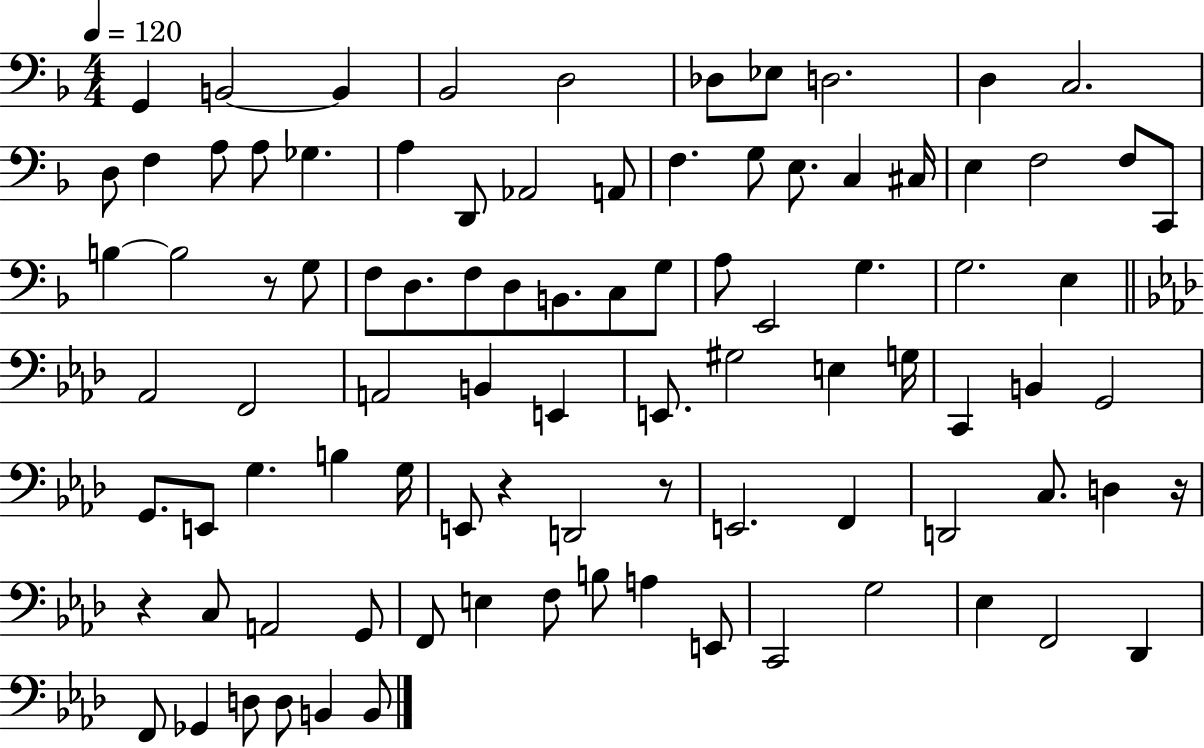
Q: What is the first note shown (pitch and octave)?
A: G2